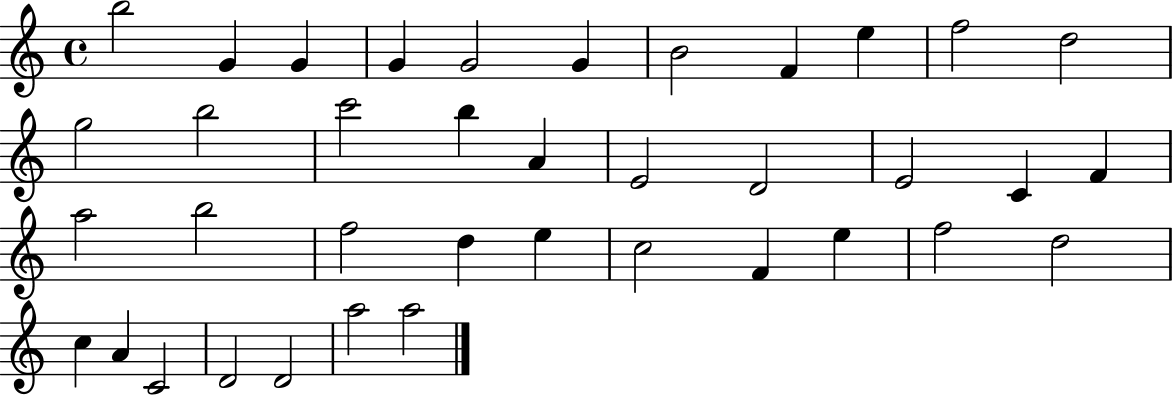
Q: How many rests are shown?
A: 0